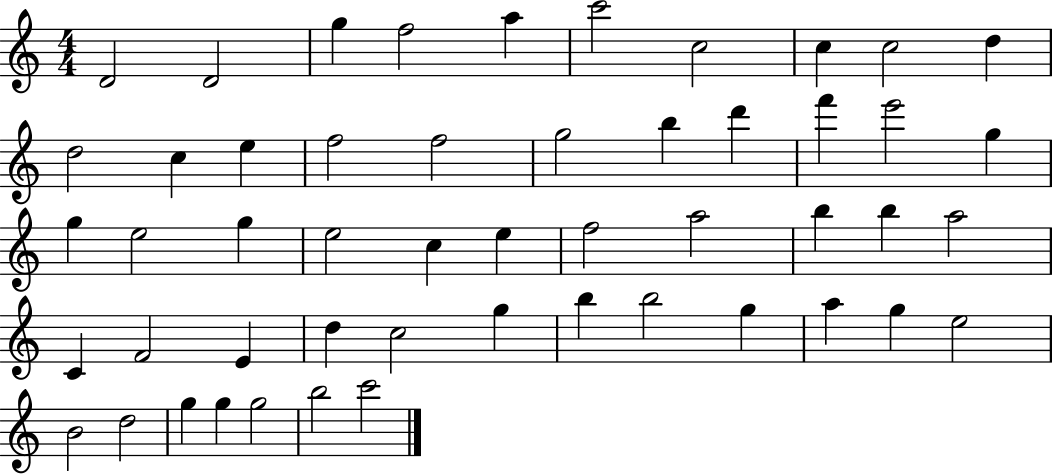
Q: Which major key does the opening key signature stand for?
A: C major